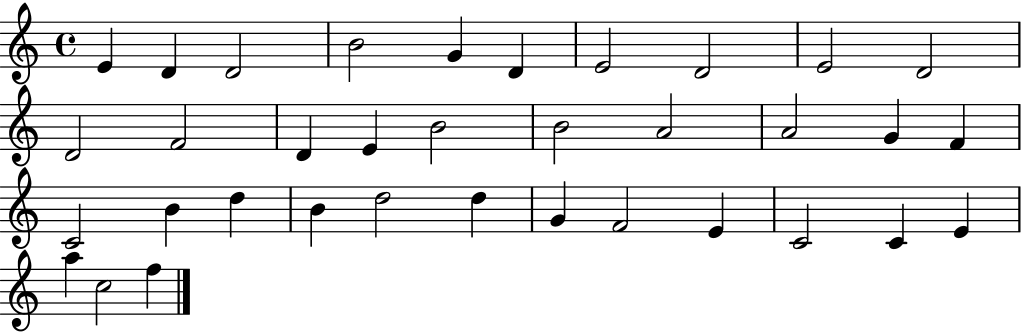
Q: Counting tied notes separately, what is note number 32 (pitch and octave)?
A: E4